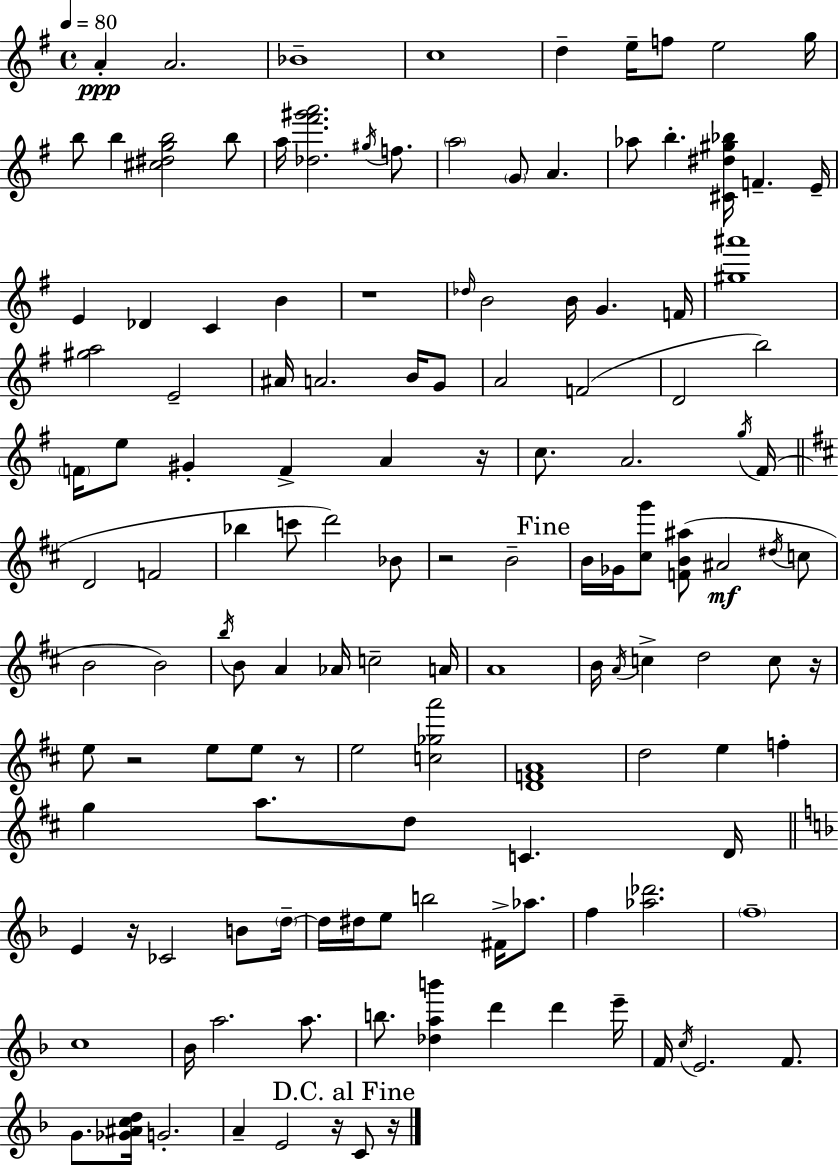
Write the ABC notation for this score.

X:1
T:
M:C
L:1/8
Q:1/4=80
K:Em
!ppp!.A2 A6 | !tenuto!_B8 | c8 | !tenuto!d2 !tenuto!e/2 =f e4 g/2 |
b b2 [^c^dgb]4 b | a/2 [_df'^g'a']6 {/^g/2} =f3/2 | a4 G A3 | _a .b3 [^C^d^g_b]/2 !tenuto!=F3 !tenuto!E/2 |
E2 _D2 C2 B2 | z8 | {_d/2} B4 B/2 G3 =F/2 | [^g^a']8 |
[^ga]4 !tenuto!E4 | ^A/2 =A6 B/2 G | A4 (=F4 | D4 b4) |
=F/2 e .^G2 !accent!=F2 A2 z/2 | c3/2 A6 {/g/2} (F/2 ||
K:D
D4 =F4 | _b2 =c' d'4) _B | z4 !tenuto!B4 "^Fine"| B/2 _G/2 [c=g'] ([=FB^a] !mf!^A4 {/^d/2} =c |
B4 B4) | {/b/2} B A2 _A/2 !tenuto!=c4 =A/2 | A8 | B/2 {/A/2} !accent!=c2 d4 =c z/2 |
e z4 e e z | e4 [=c_ga']4 | [D=FA]8 | d4 e2 .=f2 |
g2 a3/2 d =C3 D/2 ||
K:Dm
E2 z/2 _C4 =B !tenuto!d/2- | d/2 ^d/2 e =b4 !accent!^F/2 _a3/2 | f2 [_a_d']6 | !tenuto!f8 |
c8 | B/2 a6 a3/2 | =b3/2 [_da=b']2 =d'2 =d'2 !tenuto!e'/2 | F/2 {/c/2} E6 F3/2 |
G3/2 [_G^Acd]/2 .=G6 | !tenuto!A2 E4 z/2 C z/2 "^D.C. al Fine"|]